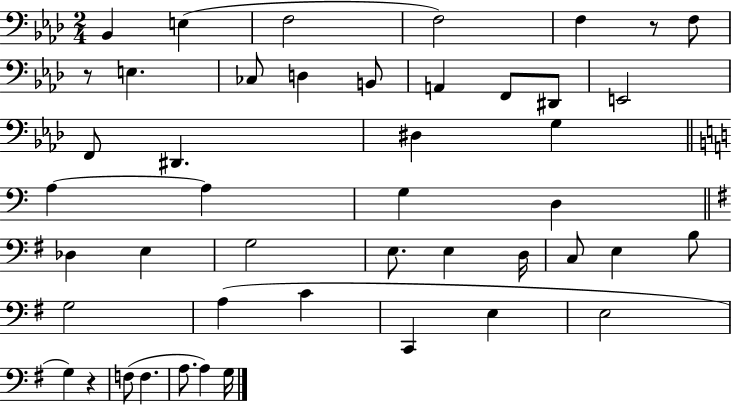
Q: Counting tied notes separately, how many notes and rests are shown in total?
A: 46